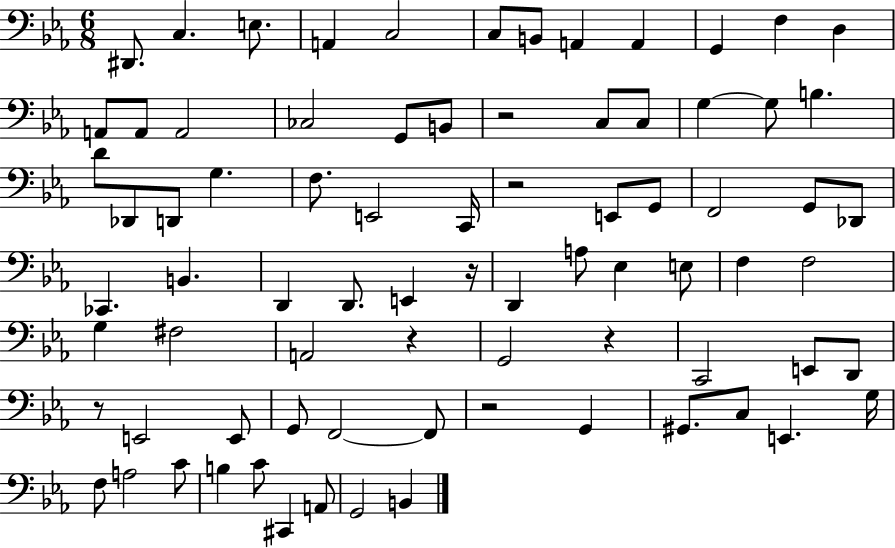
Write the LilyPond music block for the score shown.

{
  \clef bass
  \numericTimeSignature
  \time 6/8
  \key ees \major
  dis,8. c4. e8. | a,4 c2 | c8 b,8 a,4 a,4 | g,4 f4 d4 | \break a,8 a,8 a,2 | ces2 g,8 b,8 | r2 c8 c8 | g4~ g8 b4. | \break d'8 des,8 d,8 g4. | f8. e,2 c,16 | r2 e,8 g,8 | f,2 g,8 des,8 | \break ces,4. b,4. | d,4 d,8. e,4 r16 | d,4 a8 ees4 e8 | f4 f2 | \break g4 fis2 | a,2 r4 | g,2 r4 | c,2 e,8 d,8 | \break r8 e,2 e,8 | g,8 f,2~ f,8 | r2 g,4 | gis,8. c8 e,4. g16 | \break f8 a2 c'8 | b4 c'8 cis,4 a,8 | g,2 b,4 | \bar "|."
}